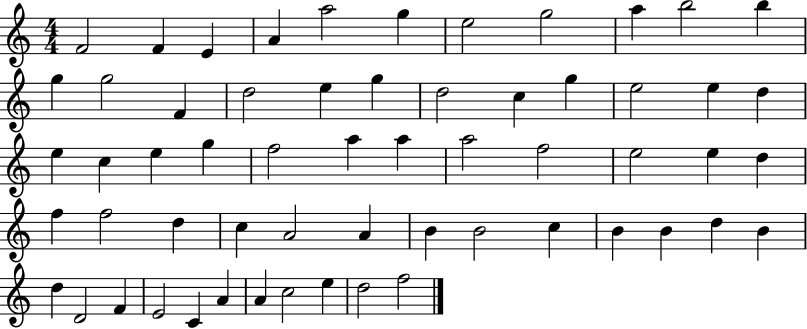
{
  \clef treble
  \numericTimeSignature
  \time 4/4
  \key c \major
  f'2 f'4 e'4 | a'4 a''2 g''4 | e''2 g''2 | a''4 b''2 b''4 | \break g''4 g''2 f'4 | d''2 e''4 g''4 | d''2 c''4 g''4 | e''2 e''4 d''4 | \break e''4 c''4 e''4 g''4 | f''2 a''4 a''4 | a''2 f''2 | e''2 e''4 d''4 | \break f''4 f''2 d''4 | c''4 a'2 a'4 | b'4 b'2 c''4 | b'4 b'4 d''4 b'4 | \break d''4 d'2 f'4 | e'2 c'4 a'4 | a'4 c''2 e''4 | d''2 f''2 | \break \bar "|."
}